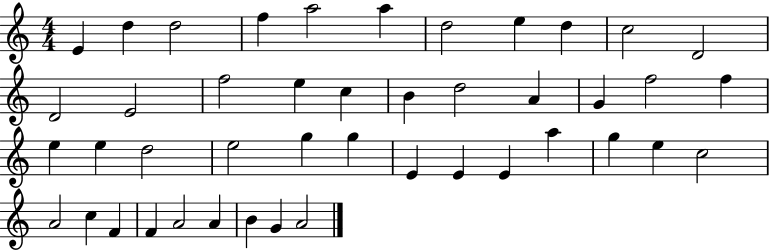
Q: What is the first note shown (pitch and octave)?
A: E4